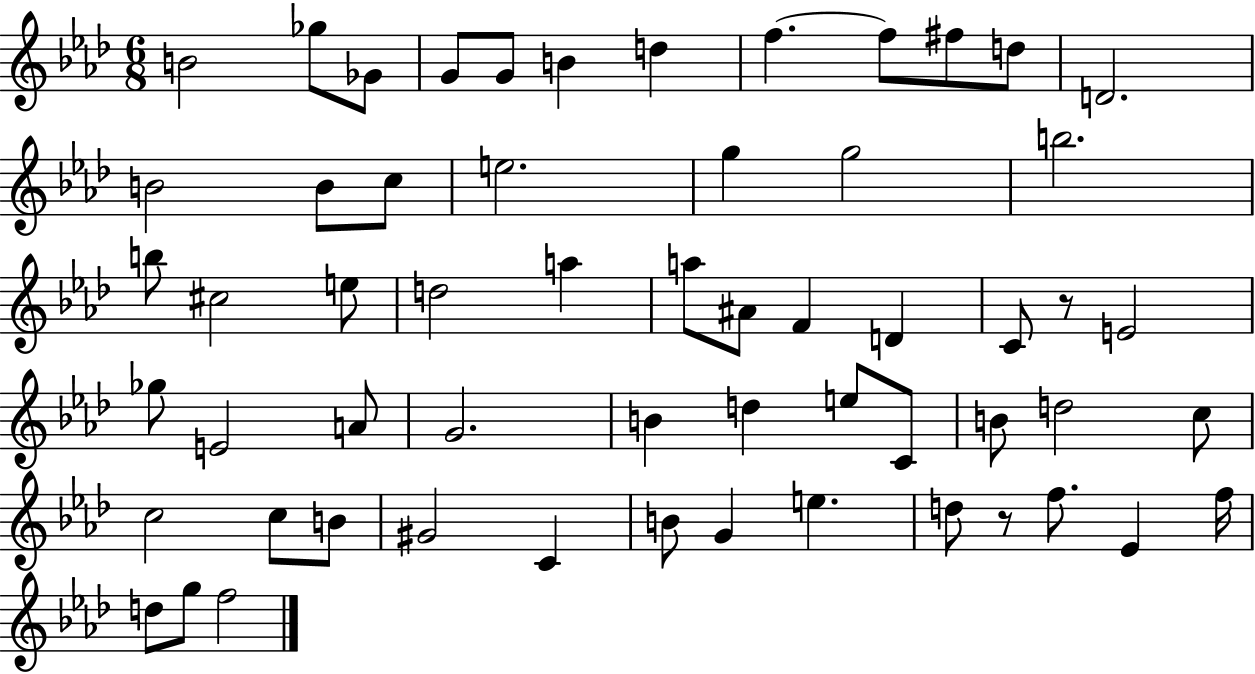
{
  \clef treble
  \numericTimeSignature
  \time 6/8
  \key aes \major
  b'2 ges''8 ges'8 | g'8 g'8 b'4 d''4 | f''4.~ f''8 fis''8 d''8 | d'2. | \break b'2 b'8 c''8 | e''2. | g''4 g''2 | b''2. | \break b''8 cis''2 e''8 | d''2 a''4 | a''8 ais'8 f'4 d'4 | c'8 r8 e'2 | \break ges''8 e'2 a'8 | g'2. | b'4 d''4 e''8 c'8 | b'8 d''2 c''8 | \break c''2 c''8 b'8 | gis'2 c'4 | b'8 g'4 e''4. | d''8 r8 f''8. ees'4 f''16 | \break d''8 g''8 f''2 | \bar "|."
}